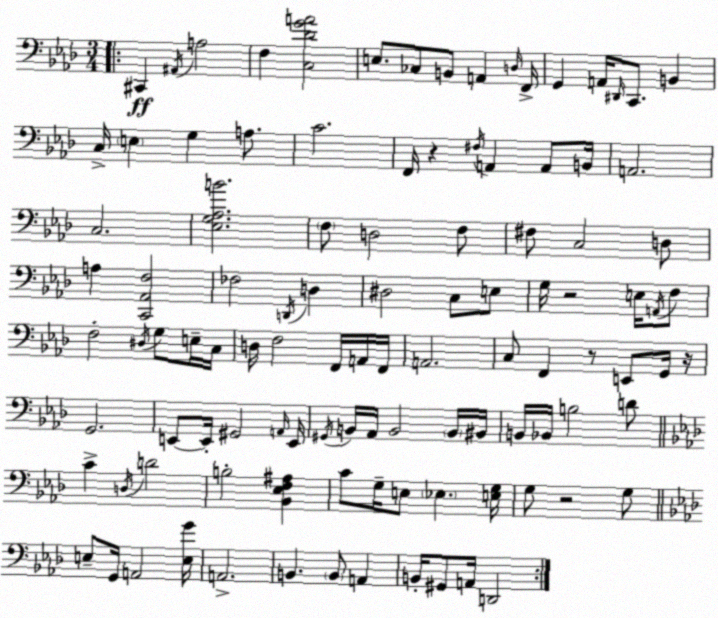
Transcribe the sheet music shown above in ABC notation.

X:1
T:
M:3/4
L:1/8
K:Ab clef=bass
|: !ff!^C,,2 {/^A,,/2} =A,4 | F,2 [C,DG=A]4 | =E,3/2 _C, =B,, =A,,2 {=D,/2} !accent!F,,/2 | G,,2 =A,,/2 {^D,,/2} C,,3/2 =B,,2 |
!accent!C,/2 =E,2 G,2 =A,3/2 | C6 | F,,/2 z2 {/^F,/2} =A,,2 =A,, =B,,/2 | =A,,6 |
C,6 | [E,G,A,=B]6 | F, =D,4 F, | ^F, C,4 =D, |
=A,2 [C,,_A,,F,]4 | _F,4 {/=D,,/2} =D,2 | ^D,4 C, =E, | G,/2 z4 =E,/2 {/=A,,/2} F, |
.F,4 {/^D,/2} G, !tenuto!=E,/2 C,/2 | =D,/2 F,4 F,,/2 =A,,/2 F,,/2 | =A,,6 | C, F,,2 z =E,, G,,/2 z/2 |
G,,6 | =E,,- .=E,,/2 ^G,,4 {=A,,/2} =E,,/2 | {/^G,,/2} =B,,/2 A,,/2 =B,,4 =B,,/2 ^B,,/2 | =B,,/2 _B,,/2 =B,4 =D ||
K:Ab clef=bass
!accent!C2 {/=D,/2} =D4 | .=B,4 [_B,,E,F,^A,]2 | C !tenuto!G,/2 =E, _E,3 [=E,G,]/2 | G, z4 G, ||
K:Ab clef=bass
!tenuto!=E, G,,/2 =A,,4 [=E,G]/2 | !accent!=A,,6 | =B,,3 =B,, =A,,2 | .=B,,/2 ^G,, =A,,/2 =D,,4 :|